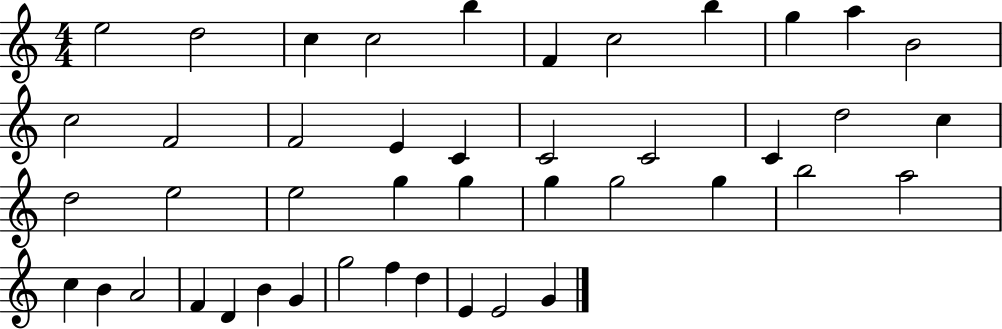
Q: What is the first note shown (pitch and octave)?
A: E5